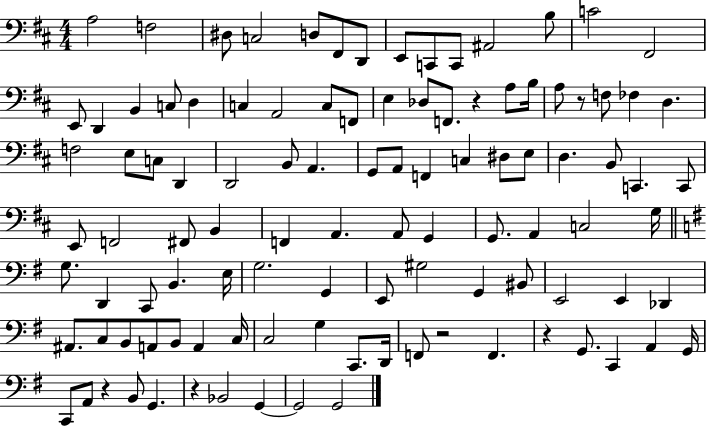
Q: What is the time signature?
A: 4/4